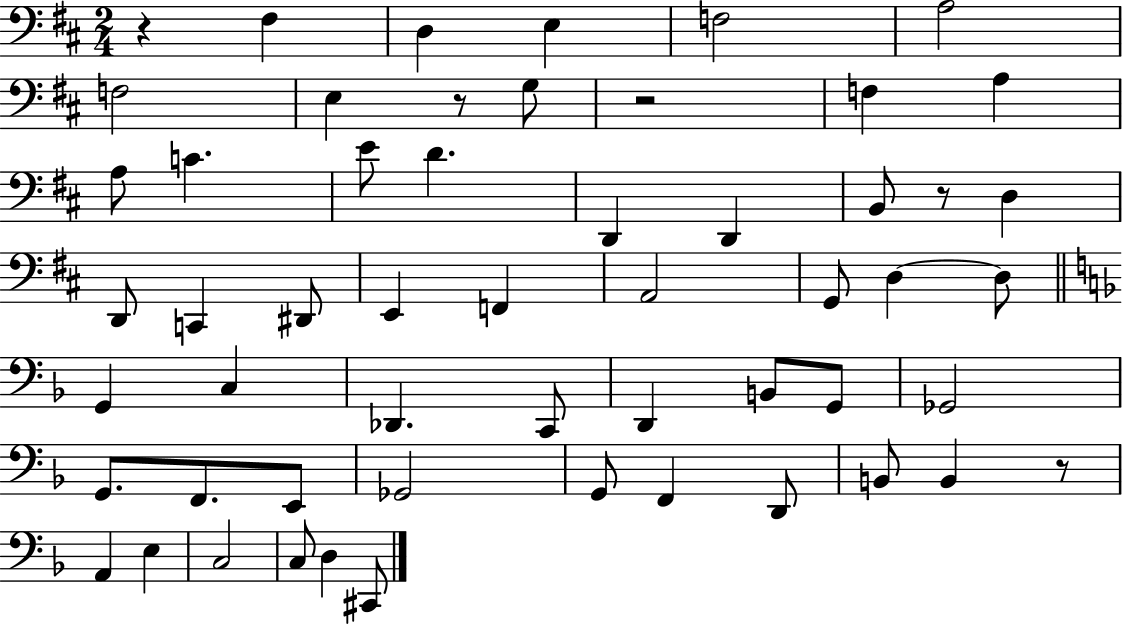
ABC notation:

X:1
T:
M:2/4
L:1/8
K:D clef=bass
z2 F,2 | D,2 E,2 | =F,4 | A,4 |
=F,4 | E,2 z G, | z4 | =F,2 A,2 |
A, =C3 | E D3 | D,,2 D,,2 | B,, z D,2 |
D,, =C,,2 ^D,, | E,,2 =F,,2 | A,,4 | G,, D,2- D, ||
K:Dm clef=bass
G,,2 C,2 | _D,,3 C,, | D,,2 =B,, G,, | _G,,4 |
G,,3/2 F,,3/2 E,, | _G,,4 | G,, F,,2 D,, | =B,, =B,,2 z |
A,,2 E,2 | C,4 | C, D,2 ^C,, |]